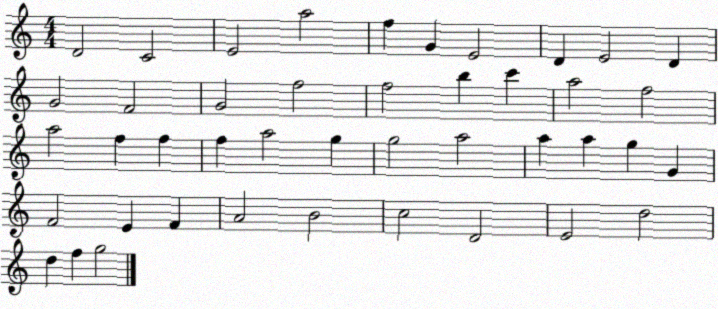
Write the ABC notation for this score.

X:1
T:
M:4/4
L:1/8
K:C
D4 C4 | E4 a4 | f2 G2 E4 | D2 E4 D2 |
G4 F4 | G4 f4 | f4 b2 c'2 | a4 f4 |
a4 f2 f2 | f2 a4 g2 | g4 a4 | a2 a2 g2 G2 |
F4 E2 F2 | A4 B4 | c4 D4 | E4 d4 |
d2 f2 g4 |]